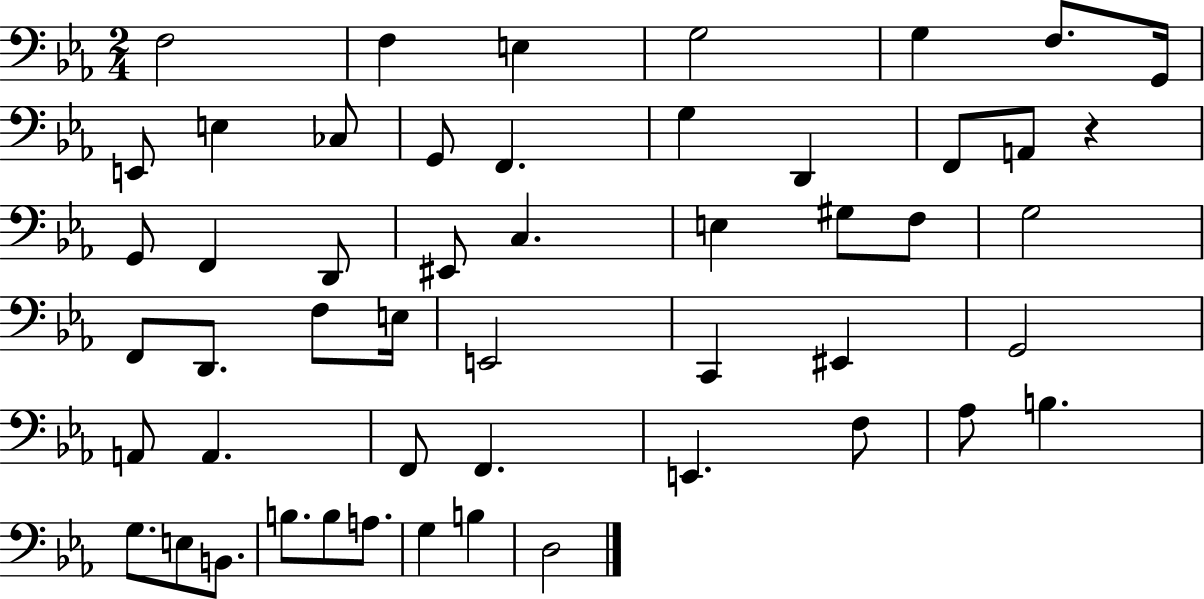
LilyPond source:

{
  \clef bass
  \numericTimeSignature
  \time 2/4
  \key ees \major
  f2 | f4 e4 | g2 | g4 f8. g,16 | \break e,8 e4 ces8 | g,8 f,4. | g4 d,4 | f,8 a,8 r4 | \break g,8 f,4 d,8 | eis,8 c4. | e4 gis8 f8 | g2 | \break f,8 d,8. f8 e16 | e,2 | c,4 eis,4 | g,2 | \break a,8 a,4. | f,8 f,4. | e,4. f8 | aes8 b4. | \break g8. e8 b,8. | b8. b8 a8. | g4 b4 | d2 | \break \bar "|."
}